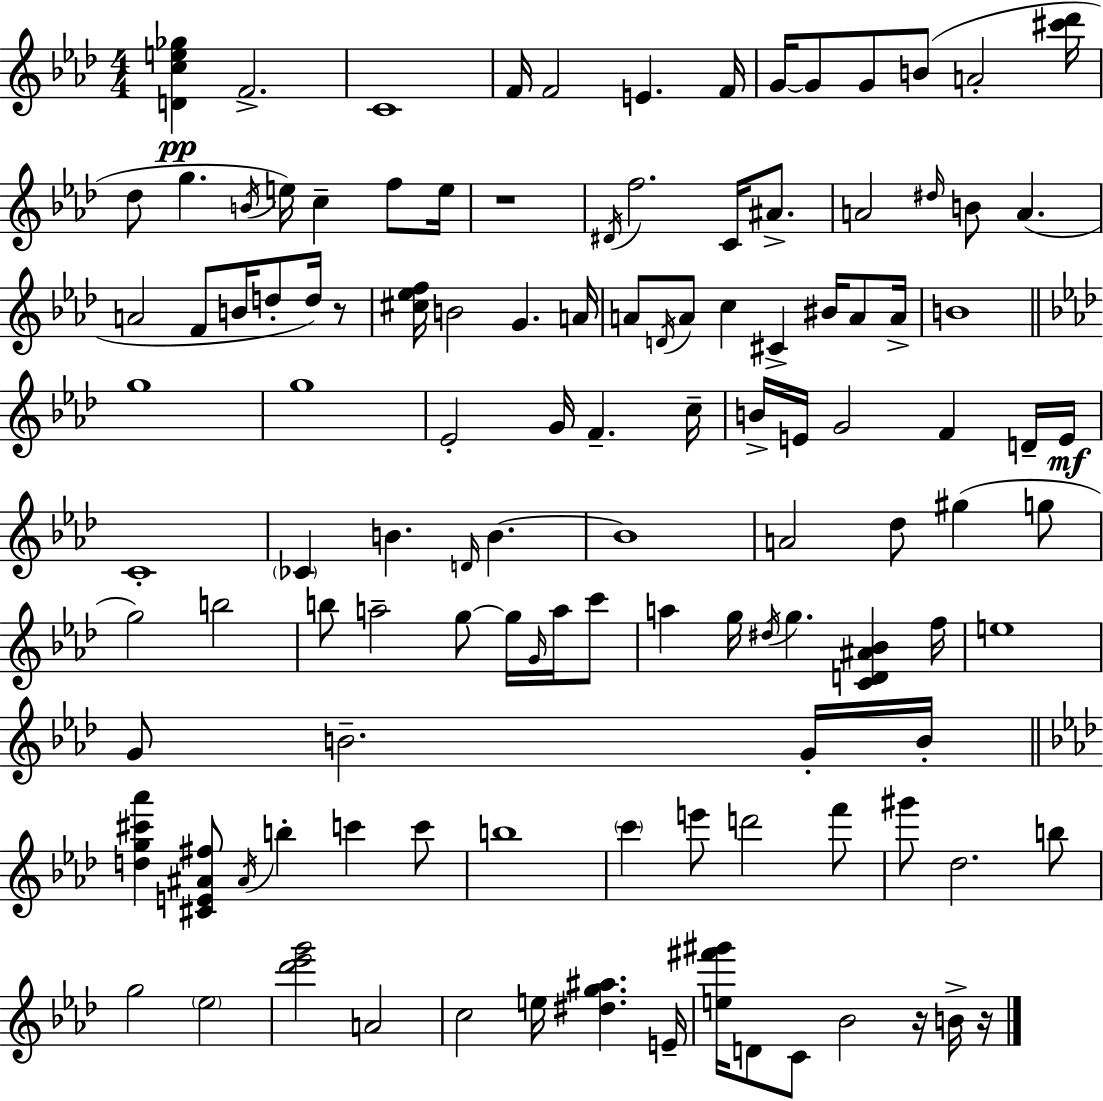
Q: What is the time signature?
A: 4/4